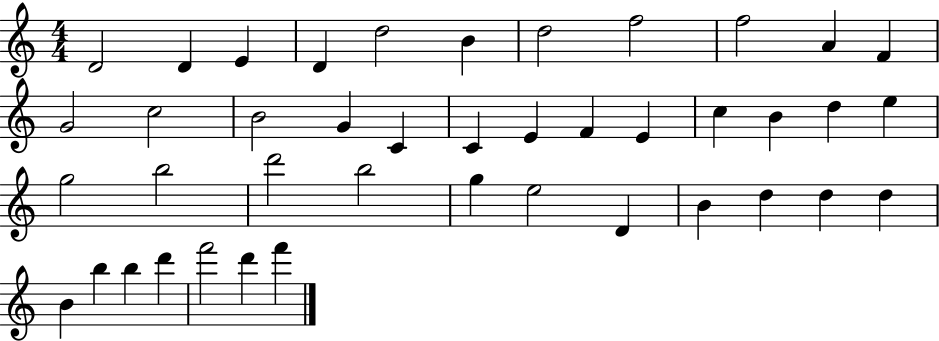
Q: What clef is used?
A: treble